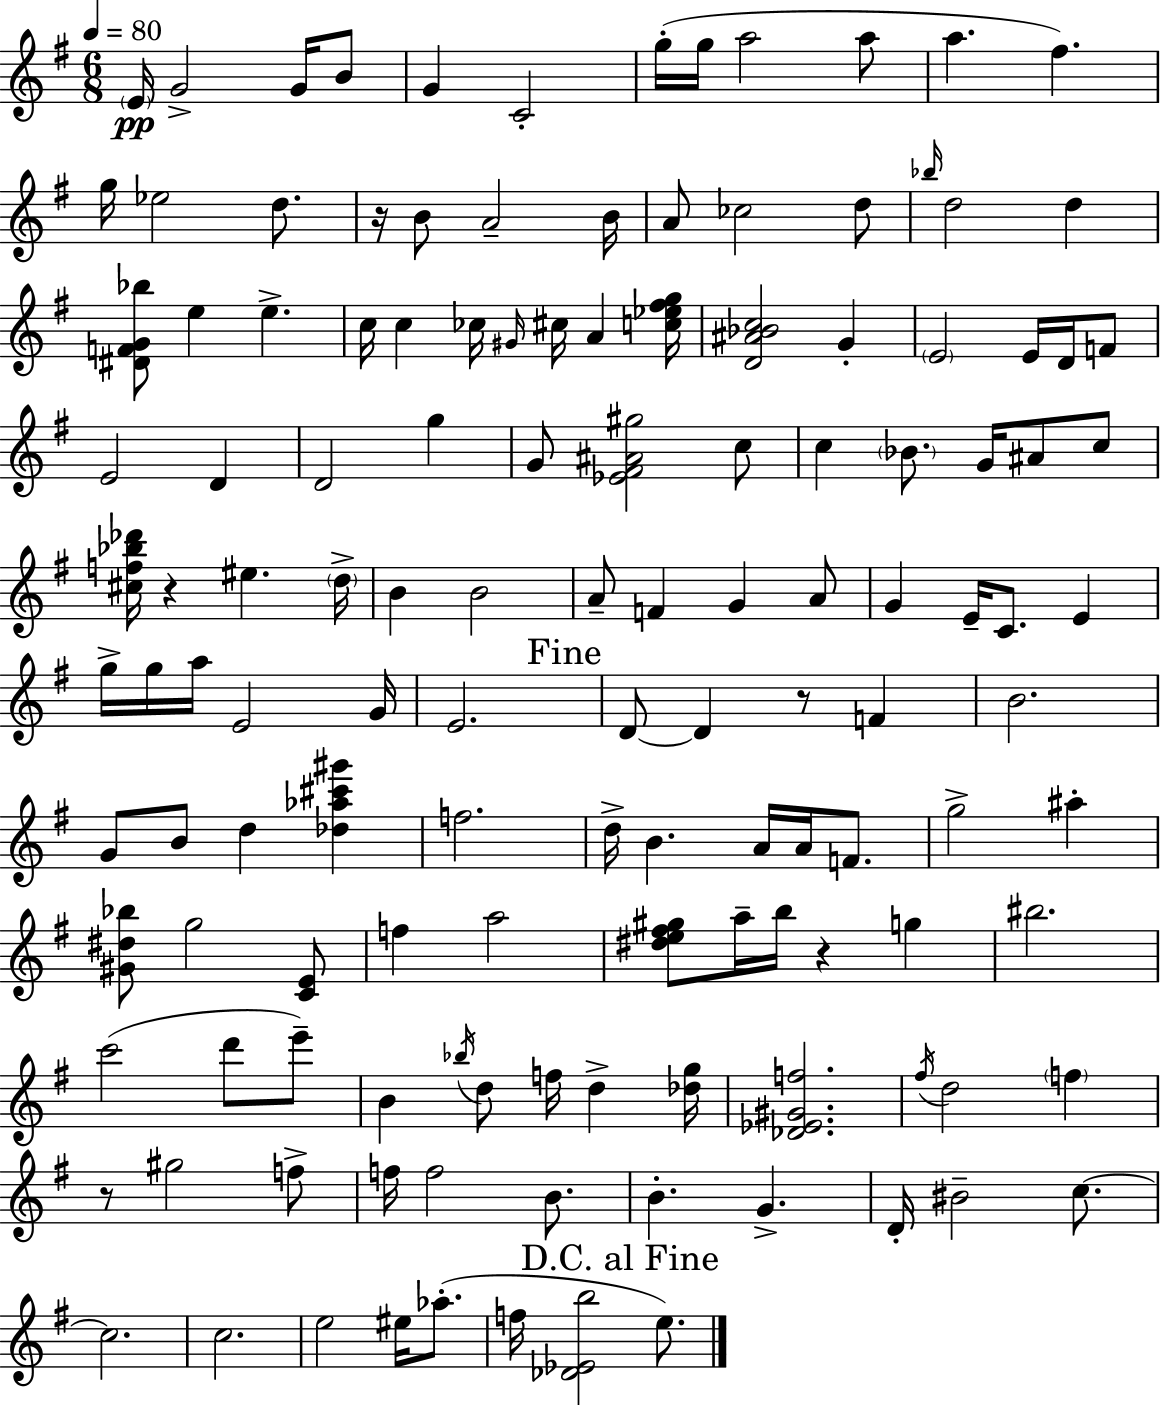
E4/s G4/h G4/s B4/e G4/q C4/h G5/s G5/s A5/h A5/e A5/q. F#5/q. G5/s Eb5/h D5/e. R/s B4/e A4/h B4/s A4/e Cb5/h D5/e {Bb5/s} D5/h D5/q [D#4,F4,G4,Bb5]/e E5/q E5/q. C5/s C5/q Cb5/s {G#4/s} C#5/s A4/q [C5,Eb5,F#5,G5]/s [D4,A#4,Bb4,C5]/h G4/q E4/h E4/s D4/s F4/e E4/h D4/q D4/h G5/q G4/e [Eb4,F#4,A#4,G#5]/h C5/e C5/q Bb4/e. G4/s A#4/e C5/e [C#5,F5,Bb5,Db6]/s R/q E#5/q. D5/s B4/q B4/h A4/e F4/q G4/q A4/e G4/q E4/s C4/e. E4/q G5/s G5/s A5/s E4/h G4/s E4/h. D4/e D4/q R/e F4/q B4/h. G4/e B4/e D5/q [Db5,Ab5,C#6,G#6]/q F5/h. D5/s B4/q. A4/s A4/s F4/e. G5/h A#5/q [G#4,D#5,Bb5]/e G5/h [C4,E4]/e F5/q A5/h [D#5,E5,F#5,G#5]/e A5/s B5/s R/q G5/q B#5/h. C6/h D6/e E6/e B4/q {Bb5/s} D5/e F5/s D5/q [Db5,G5]/s [Db4,Eb4,G#4,F5]/h. {F#5/s} D5/h F5/q R/e G#5/h F5/e F5/s F5/h B4/e. B4/q. G4/q. D4/s B#4/h C5/e. C5/h. C5/h. E5/h E#5/s Ab5/e. F5/s [Db4,Eb4,B5]/h E5/e.